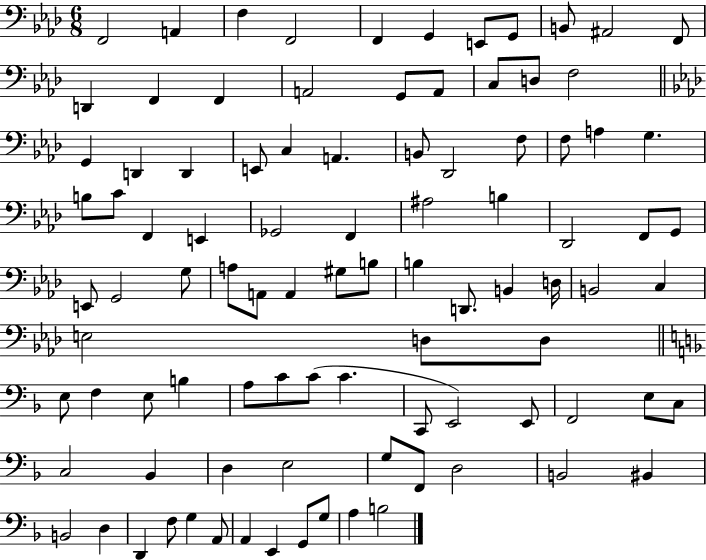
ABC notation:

X:1
T:
M:6/8
L:1/8
K:Ab clef=bass
F,,4 =A,,2 | F,2 F,,4 | F,,2 G,,2 =E,, G,, | =B,, ^A,,4 F,, |
=D,,2 F,,2 F,,2 | =A,,4 G,, =A,, | C, =D, F,4 ||
K:Ab clef=bass
G,,2 =D,,2 =D,,2 | =E,, C,2 =A,,3 | =B,, D,,4 F, | F, =A,2 G,3 |
=B, C F,,2 =E,,2 | _G,,4 F,,2 | ^A,4 =B,2 | D,,4 F,, G,, |
=E,, G,,4 G, | =A, =A,, =A,,2 ^G, =B, | =B,2 =D,,3/2 =B,,2 =D,/2 | =B,,4 C,2 |
=E,4 =D, =D, ||
K:F clef=bass
E, F,2 E, =B,2 | A, C (C C3 | C,, E,,4) E,, | F,,4 E, C, |
C,4 B,,2 | D,2 E,4 | G, F,, D,4 | =B,,4 ^B,,2 |
=B,,4 D,2 | D,,2 F, G,2 A,, | A,,2 E,,2 G,, G, | A,2 =B,4 |]